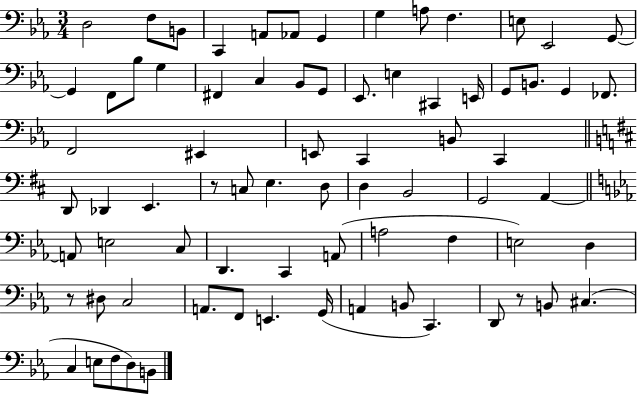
D3/h F3/e B2/e C2/q A2/e Ab2/e G2/q G3/q A3/e F3/q. E3/e Eb2/h G2/e G2/q F2/e Bb3/e G3/q F#2/q C3/q Bb2/e G2/e Eb2/e. E3/q C#2/q E2/s G2/e B2/e. G2/q Fb2/e. F2/h E#2/q E2/e C2/q B2/e C2/q D2/e Db2/q E2/q. R/e C3/e E3/q. D3/e D3/q B2/h G2/h A2/q A2/e E3/h C3/e D2/q. C2/q A2/e A3/h F3/q E3/h D3/q R/e D#3/e C3/h A2/e. F2/e E2/q. G2/s A2/q B2/e C2/q. D2/e R/e B2/e C#3/q. C3/q E3/e F3/e D3/e B2/e